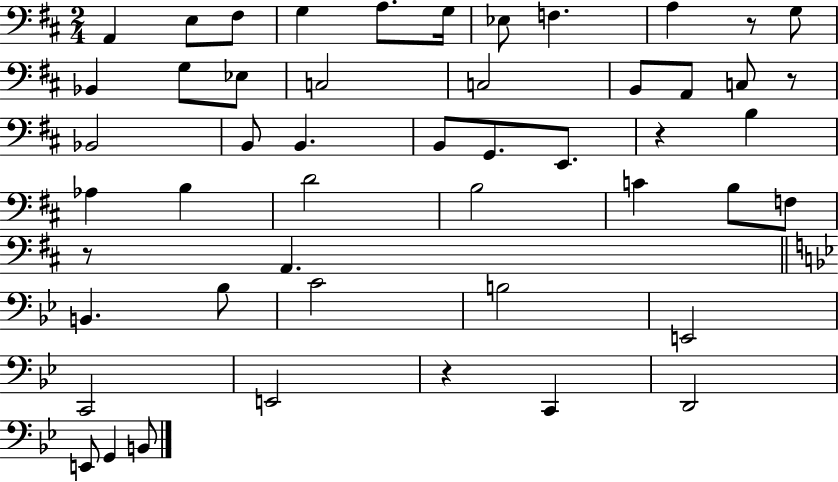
X:1
T:
M:2/4
L:1/8
K:D clef=bass
A,,2 E, F, | G,2 A,3/2 G,/2 | _E, =F,3 | A,2 z G, |
_B,,2 G, _E, | =C,4 | =C,4 | B,, A,, =C, z |
_B,,4 | B,, B,,3 | B,, G,,3/2 E,,3/2 | z2 B,2 |
_A,2 B,2 | D4 | B,4 | =C2 B, =F, |
z A,,3 ||
K:Bb clef=bass
=B,,3 _B, | C4 | =B,4 | =E,,4 |
C,,4 | =E,,4 | z2 C,,2 | D,,4 |
=E,, G,,2 =B,, |]